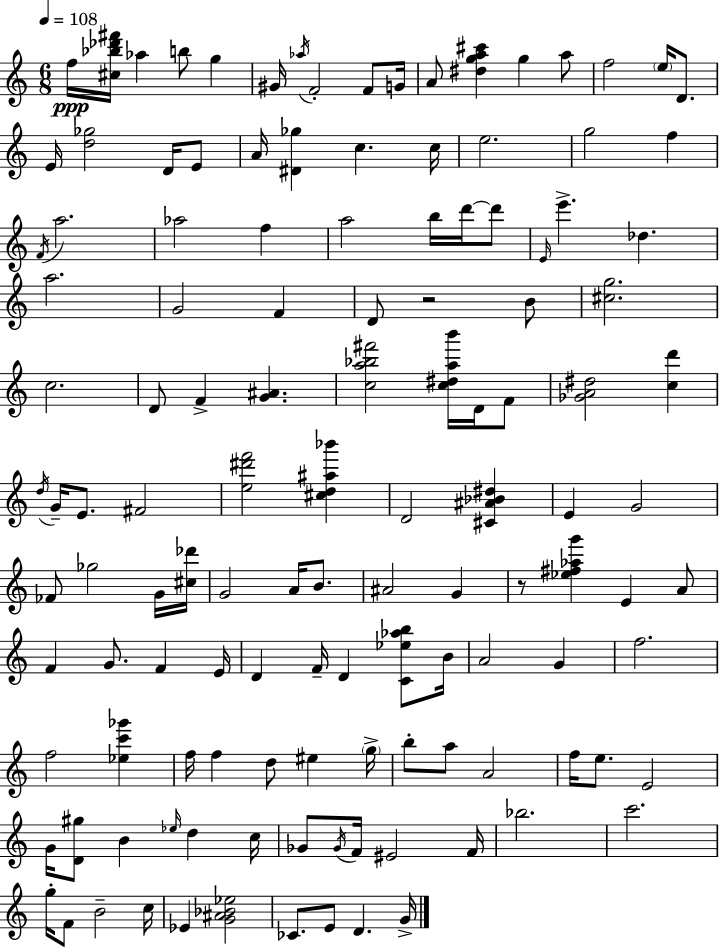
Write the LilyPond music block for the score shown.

{
  \clef treble
  \numericTimeSignature
  \time 6/8
  \key c \major
  \tempo 4 = 108
  f''16\ppp <cis'' bes'' des''' fis'''>16 aes''4 b''8 g''4 | gis'16 \acciaccatura { aes''16 } f'2-. f'8 g'16 | a'8 <dis'' g'' a'' cis'''>4 g''4 a''8 | f''2 \parenthesize e''16 d'8. | \break e'16 <d'' ges''>2 d'16 e'8 | a'16 <dis' ges''>4 c''4. c''16 | e''2. | g''2 f''4 | \break \acciaccatura { f'16 } a''2. | aes''2 f''4 | a''2 b''16 d'''16~ d'''8 | \grace { e'16 } e'''4.-> des''4. | \break a''2. | g'2 f'4 | d'8 r2 b'8 | <cis'' g''>2. | \break c''2. | d'8 f'4-> <g' ais'>4. | <c'' a'' bes'' fis'''>2 <c'' dis'' a'' b'''>16 d'16 f'8 | <ges' a' dis''>2 <c'' d'''>4 | \break \acciaccatura { d''16 } g'16-- e'8. fis'2 | <e'' dis''' f'''>2 <cis'' d'' ais'' bes'''>4 | d'2 <cis' ais' bes' dis''>4 | e'4 g'2 | \break fes'8 ges''2 g'16 <cis'' des'''>16 | g'2 a'16 b'8. | ais'2 g'4 | r8 <ees'' fis'' aes'' g'''>4 e'4 a'8 | \break f'4 g'8. f'4 e'16 | d'4 f'16-- d'4 <c' ees'' aes'' b''>8 b'16 | a'2 g'4 | f''2. | \break f''2 <ees'' c''' ges'''>4 | f''16 f''4 d''8 eis''4 \parenthesize g''16-> | b''8-. a''8 a'2 | f''16 e''8. e'2 | \break g'16 <d' gis''>8 b'4 \grace { ees''16 } d''4 c''16 | ges'8 \acciaccatura { ges'16 } f'16 eis'2 f'16 | bes''2. | c'''2. | \break g''16-. f'8 b'2-- c''16 | ees'4 <g' ais' bes' ees''>2 | ces'8. e'8 d'4. g'16-> | \bar "|."
}